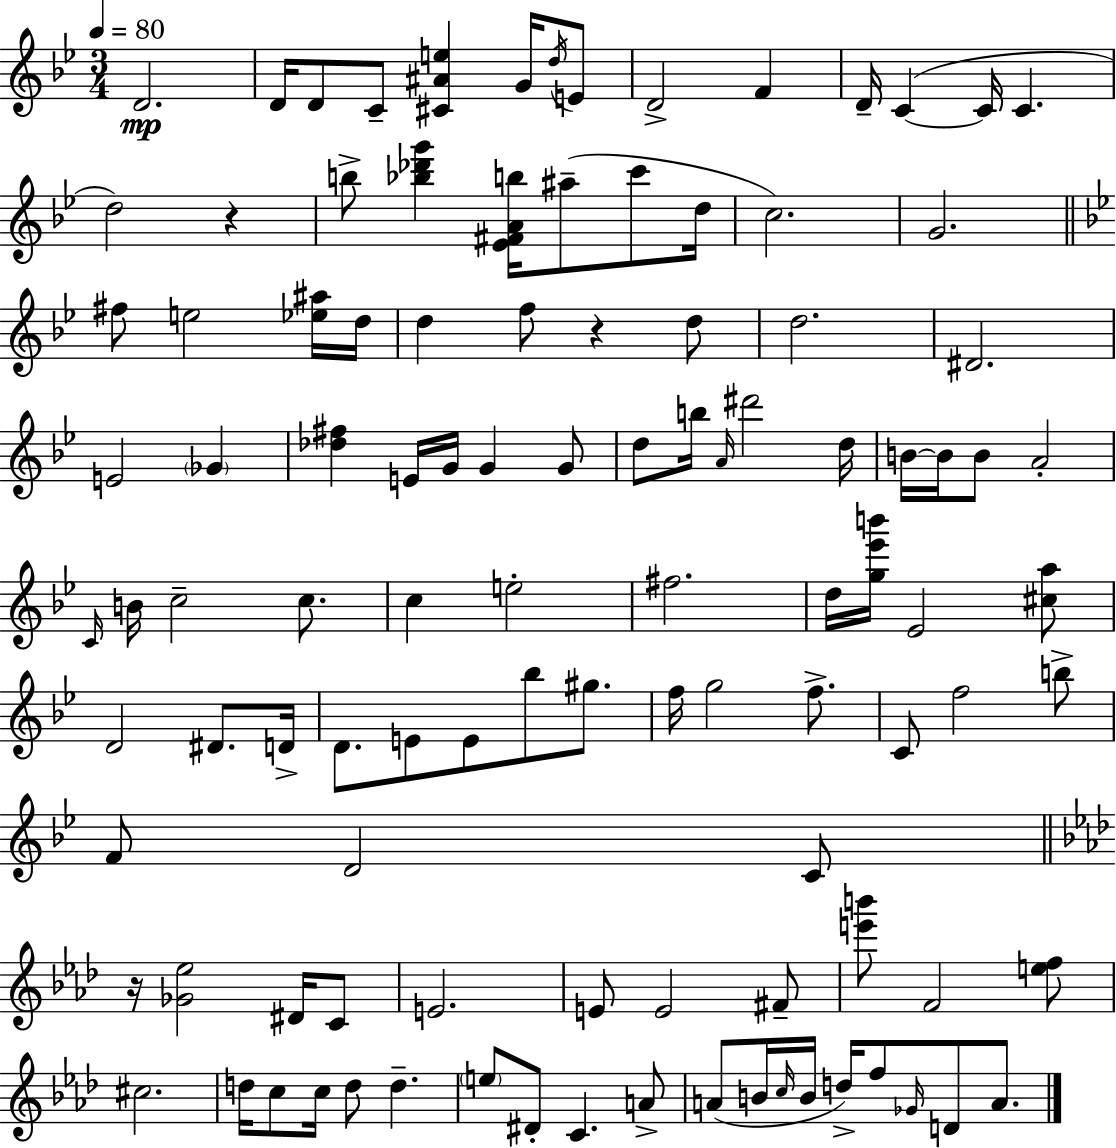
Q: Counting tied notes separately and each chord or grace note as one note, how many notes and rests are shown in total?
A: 108